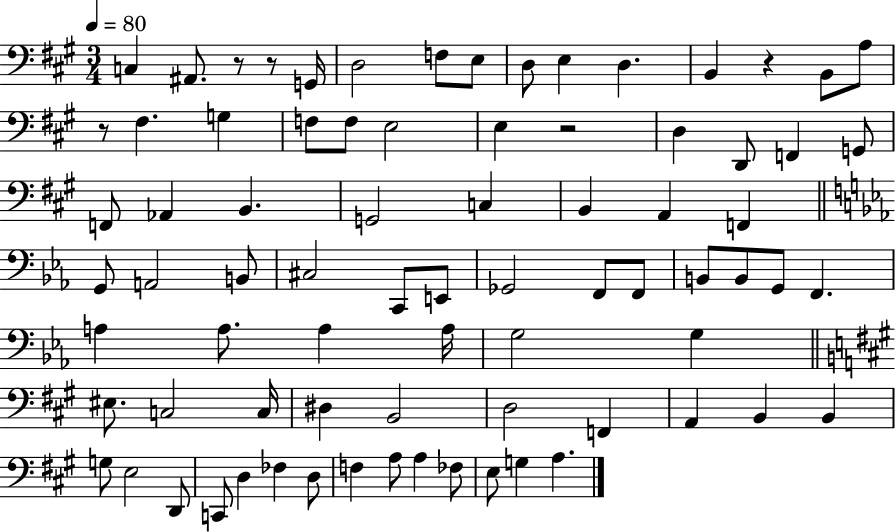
{
  \clef bass
  \numericTimeSignature
  \time 3/4
  \key a \major
  \tempo 4 = 80
  c4 ais,8. r8 r8 g,16 | d2 f8 e8 | d8 e4 d4. | b,4 r4 b,8 a8 | \break r8 fis4. g4 | f8 f8 e2 | e4 r2 | d4 d,8 f,4 g,8 | \break f,8 aes,4 b,4. | g,2 c4 | b,4 a,4 f,4 | \bar "||" \break \key c \minor g,8 a,2 b,8 | cis2 c,8 e,8 | ges,2 f,8 f,8 | b,8 b,8 g,8 f,4. | \break a4 a8. a4 a16 | g2 g4 | \bar "||" \break \key a \major eis8. c2 c16 | dis4 b,2 | d2 f,4 | a,4 b,4 b,4 | \break g8 e2 d,8 | c,8 d4 fes4 d8 | f4 a8 a4 fes8 | e8 g4 a4. | \break \bar "|."
}